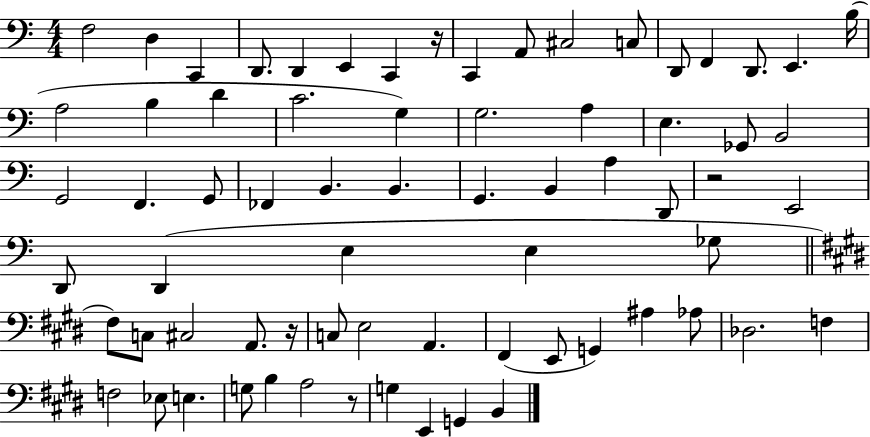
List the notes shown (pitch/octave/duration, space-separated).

F3/h D3/q C2/q D2/e. D2/q E2/q C2/q R/s C2/q A2/e C#3/h C3/e D2/e F2/q D2/e. E2/q. B3/s A3/h B3/q D4/q C4/h. G3/q G3/h. A3/q E3/q. Gb2/e B2/h G2/h F2/q. G2/e Fb2/q B2/q. B2/q. G2/q. B2/q A3/q D2/e R/h E2/h D2/e D2/q E3/q E3/q Gb3/e F#3/e C3/e C#3/h A2/e. R/s C3/e E3/h A2/q. F#2/q E2/e G2/q A#3/q Ab3/e Db3/h. F3/q F3/h Eb3/e E3/q. G3/e B3/q A3/h R/e G3/q E2/q G2/q B2/q